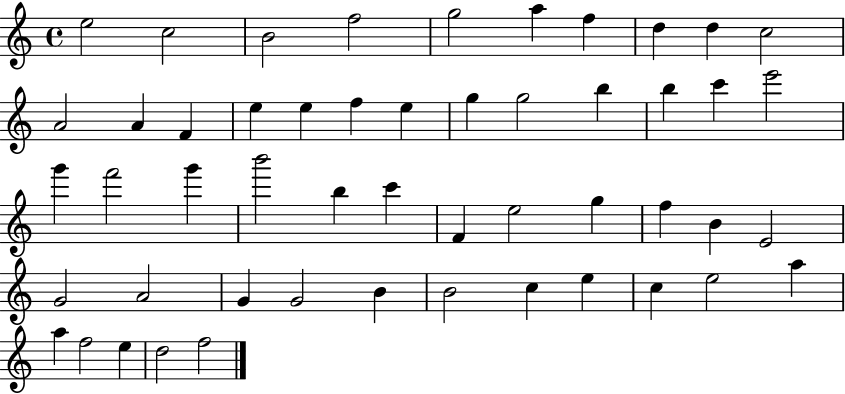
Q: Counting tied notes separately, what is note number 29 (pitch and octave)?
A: C6